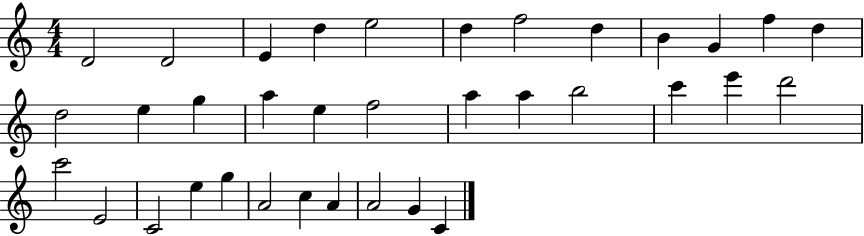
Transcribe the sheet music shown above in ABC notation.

X:1
T:
M:4/4
L:1/8
K:C
D4 D4 | E2 d2 e4 | d2 f4 d2 | B2 G2 f2 d2 |
d4 e2 g2 | a2 e2 f4 | a2 a2 b4 | c'2 e'2 d'4 |
c'4 E4 | C4 e2 g2 | A4 c2 A2 | A4 G2 C2 |]